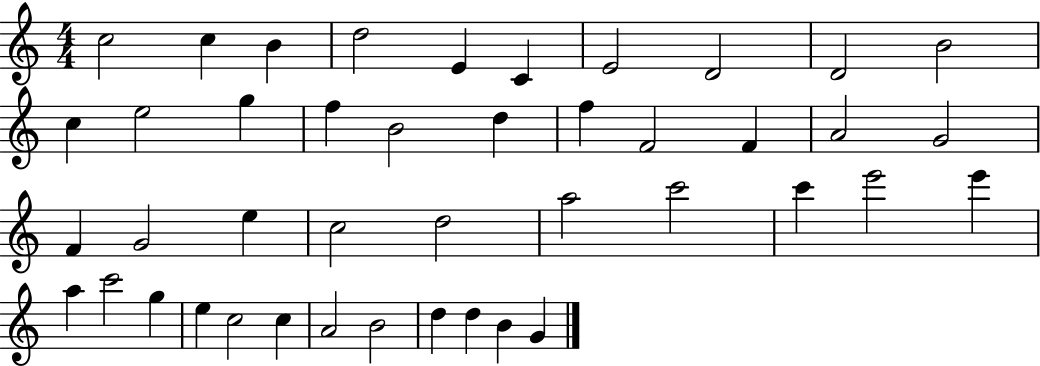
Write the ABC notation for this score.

X:1
T:
M:4/4
L:1/8
K:C
c4 c2 B2 | d4 E2 C2 | E4 D4 | D4 B4 |
c2 e4 g2 | f2 B4 d2 | f2 F4 F2 | A4 G4 |
F2 G4 e2 | c4 d4 | a4 c'4 | c'2 e'4 e'2 |
a2 c'4 g2 | e2 c4 c2 | A4 B4 | d2 d2 B2 G2 |]